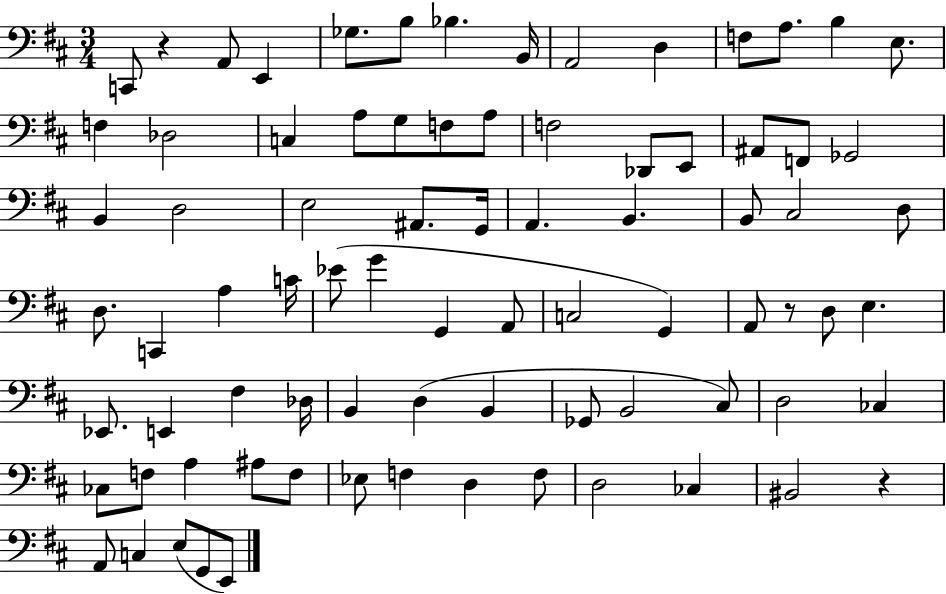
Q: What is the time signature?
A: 3/4